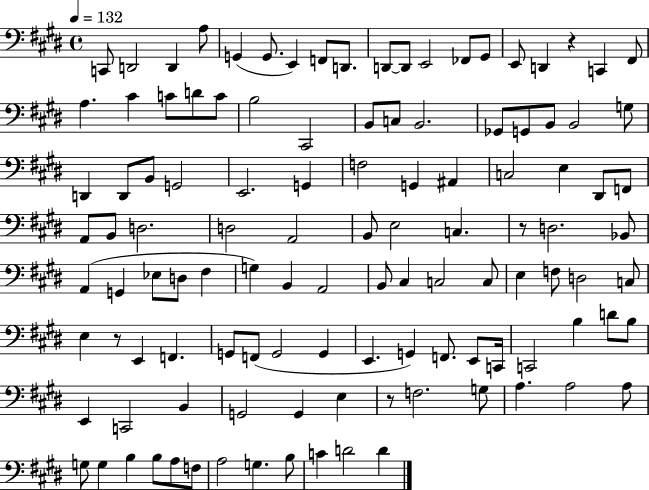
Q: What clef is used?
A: bass